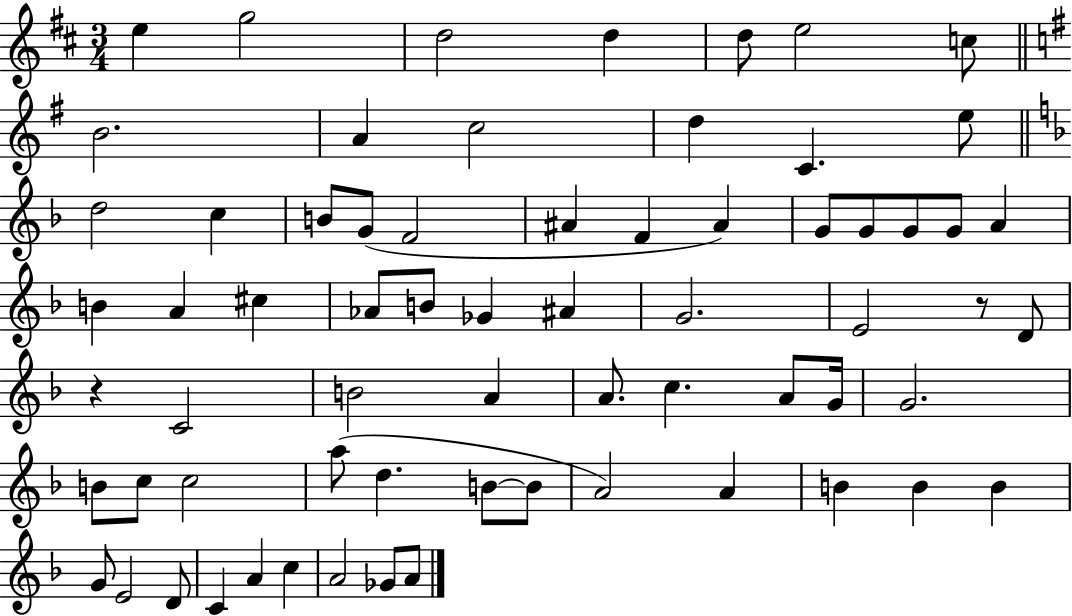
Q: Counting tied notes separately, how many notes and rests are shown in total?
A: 67